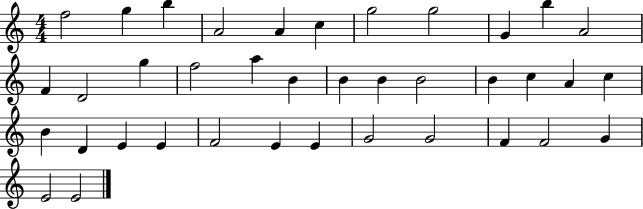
F5/h G5/q B5/q A4/h A4/q C5/q G5/h G5/h G4/q B5/q A4/h F4/q D4/h G5/q F5/h A5/q B4/q B4/q B4/q B4/h B4/q C5/q A4/q C5/q B4/q D4/q E4/q E4/q F4/h E4/q E4/q G4/h G4/h F4/q F4/h G4/q E4/h E4/h